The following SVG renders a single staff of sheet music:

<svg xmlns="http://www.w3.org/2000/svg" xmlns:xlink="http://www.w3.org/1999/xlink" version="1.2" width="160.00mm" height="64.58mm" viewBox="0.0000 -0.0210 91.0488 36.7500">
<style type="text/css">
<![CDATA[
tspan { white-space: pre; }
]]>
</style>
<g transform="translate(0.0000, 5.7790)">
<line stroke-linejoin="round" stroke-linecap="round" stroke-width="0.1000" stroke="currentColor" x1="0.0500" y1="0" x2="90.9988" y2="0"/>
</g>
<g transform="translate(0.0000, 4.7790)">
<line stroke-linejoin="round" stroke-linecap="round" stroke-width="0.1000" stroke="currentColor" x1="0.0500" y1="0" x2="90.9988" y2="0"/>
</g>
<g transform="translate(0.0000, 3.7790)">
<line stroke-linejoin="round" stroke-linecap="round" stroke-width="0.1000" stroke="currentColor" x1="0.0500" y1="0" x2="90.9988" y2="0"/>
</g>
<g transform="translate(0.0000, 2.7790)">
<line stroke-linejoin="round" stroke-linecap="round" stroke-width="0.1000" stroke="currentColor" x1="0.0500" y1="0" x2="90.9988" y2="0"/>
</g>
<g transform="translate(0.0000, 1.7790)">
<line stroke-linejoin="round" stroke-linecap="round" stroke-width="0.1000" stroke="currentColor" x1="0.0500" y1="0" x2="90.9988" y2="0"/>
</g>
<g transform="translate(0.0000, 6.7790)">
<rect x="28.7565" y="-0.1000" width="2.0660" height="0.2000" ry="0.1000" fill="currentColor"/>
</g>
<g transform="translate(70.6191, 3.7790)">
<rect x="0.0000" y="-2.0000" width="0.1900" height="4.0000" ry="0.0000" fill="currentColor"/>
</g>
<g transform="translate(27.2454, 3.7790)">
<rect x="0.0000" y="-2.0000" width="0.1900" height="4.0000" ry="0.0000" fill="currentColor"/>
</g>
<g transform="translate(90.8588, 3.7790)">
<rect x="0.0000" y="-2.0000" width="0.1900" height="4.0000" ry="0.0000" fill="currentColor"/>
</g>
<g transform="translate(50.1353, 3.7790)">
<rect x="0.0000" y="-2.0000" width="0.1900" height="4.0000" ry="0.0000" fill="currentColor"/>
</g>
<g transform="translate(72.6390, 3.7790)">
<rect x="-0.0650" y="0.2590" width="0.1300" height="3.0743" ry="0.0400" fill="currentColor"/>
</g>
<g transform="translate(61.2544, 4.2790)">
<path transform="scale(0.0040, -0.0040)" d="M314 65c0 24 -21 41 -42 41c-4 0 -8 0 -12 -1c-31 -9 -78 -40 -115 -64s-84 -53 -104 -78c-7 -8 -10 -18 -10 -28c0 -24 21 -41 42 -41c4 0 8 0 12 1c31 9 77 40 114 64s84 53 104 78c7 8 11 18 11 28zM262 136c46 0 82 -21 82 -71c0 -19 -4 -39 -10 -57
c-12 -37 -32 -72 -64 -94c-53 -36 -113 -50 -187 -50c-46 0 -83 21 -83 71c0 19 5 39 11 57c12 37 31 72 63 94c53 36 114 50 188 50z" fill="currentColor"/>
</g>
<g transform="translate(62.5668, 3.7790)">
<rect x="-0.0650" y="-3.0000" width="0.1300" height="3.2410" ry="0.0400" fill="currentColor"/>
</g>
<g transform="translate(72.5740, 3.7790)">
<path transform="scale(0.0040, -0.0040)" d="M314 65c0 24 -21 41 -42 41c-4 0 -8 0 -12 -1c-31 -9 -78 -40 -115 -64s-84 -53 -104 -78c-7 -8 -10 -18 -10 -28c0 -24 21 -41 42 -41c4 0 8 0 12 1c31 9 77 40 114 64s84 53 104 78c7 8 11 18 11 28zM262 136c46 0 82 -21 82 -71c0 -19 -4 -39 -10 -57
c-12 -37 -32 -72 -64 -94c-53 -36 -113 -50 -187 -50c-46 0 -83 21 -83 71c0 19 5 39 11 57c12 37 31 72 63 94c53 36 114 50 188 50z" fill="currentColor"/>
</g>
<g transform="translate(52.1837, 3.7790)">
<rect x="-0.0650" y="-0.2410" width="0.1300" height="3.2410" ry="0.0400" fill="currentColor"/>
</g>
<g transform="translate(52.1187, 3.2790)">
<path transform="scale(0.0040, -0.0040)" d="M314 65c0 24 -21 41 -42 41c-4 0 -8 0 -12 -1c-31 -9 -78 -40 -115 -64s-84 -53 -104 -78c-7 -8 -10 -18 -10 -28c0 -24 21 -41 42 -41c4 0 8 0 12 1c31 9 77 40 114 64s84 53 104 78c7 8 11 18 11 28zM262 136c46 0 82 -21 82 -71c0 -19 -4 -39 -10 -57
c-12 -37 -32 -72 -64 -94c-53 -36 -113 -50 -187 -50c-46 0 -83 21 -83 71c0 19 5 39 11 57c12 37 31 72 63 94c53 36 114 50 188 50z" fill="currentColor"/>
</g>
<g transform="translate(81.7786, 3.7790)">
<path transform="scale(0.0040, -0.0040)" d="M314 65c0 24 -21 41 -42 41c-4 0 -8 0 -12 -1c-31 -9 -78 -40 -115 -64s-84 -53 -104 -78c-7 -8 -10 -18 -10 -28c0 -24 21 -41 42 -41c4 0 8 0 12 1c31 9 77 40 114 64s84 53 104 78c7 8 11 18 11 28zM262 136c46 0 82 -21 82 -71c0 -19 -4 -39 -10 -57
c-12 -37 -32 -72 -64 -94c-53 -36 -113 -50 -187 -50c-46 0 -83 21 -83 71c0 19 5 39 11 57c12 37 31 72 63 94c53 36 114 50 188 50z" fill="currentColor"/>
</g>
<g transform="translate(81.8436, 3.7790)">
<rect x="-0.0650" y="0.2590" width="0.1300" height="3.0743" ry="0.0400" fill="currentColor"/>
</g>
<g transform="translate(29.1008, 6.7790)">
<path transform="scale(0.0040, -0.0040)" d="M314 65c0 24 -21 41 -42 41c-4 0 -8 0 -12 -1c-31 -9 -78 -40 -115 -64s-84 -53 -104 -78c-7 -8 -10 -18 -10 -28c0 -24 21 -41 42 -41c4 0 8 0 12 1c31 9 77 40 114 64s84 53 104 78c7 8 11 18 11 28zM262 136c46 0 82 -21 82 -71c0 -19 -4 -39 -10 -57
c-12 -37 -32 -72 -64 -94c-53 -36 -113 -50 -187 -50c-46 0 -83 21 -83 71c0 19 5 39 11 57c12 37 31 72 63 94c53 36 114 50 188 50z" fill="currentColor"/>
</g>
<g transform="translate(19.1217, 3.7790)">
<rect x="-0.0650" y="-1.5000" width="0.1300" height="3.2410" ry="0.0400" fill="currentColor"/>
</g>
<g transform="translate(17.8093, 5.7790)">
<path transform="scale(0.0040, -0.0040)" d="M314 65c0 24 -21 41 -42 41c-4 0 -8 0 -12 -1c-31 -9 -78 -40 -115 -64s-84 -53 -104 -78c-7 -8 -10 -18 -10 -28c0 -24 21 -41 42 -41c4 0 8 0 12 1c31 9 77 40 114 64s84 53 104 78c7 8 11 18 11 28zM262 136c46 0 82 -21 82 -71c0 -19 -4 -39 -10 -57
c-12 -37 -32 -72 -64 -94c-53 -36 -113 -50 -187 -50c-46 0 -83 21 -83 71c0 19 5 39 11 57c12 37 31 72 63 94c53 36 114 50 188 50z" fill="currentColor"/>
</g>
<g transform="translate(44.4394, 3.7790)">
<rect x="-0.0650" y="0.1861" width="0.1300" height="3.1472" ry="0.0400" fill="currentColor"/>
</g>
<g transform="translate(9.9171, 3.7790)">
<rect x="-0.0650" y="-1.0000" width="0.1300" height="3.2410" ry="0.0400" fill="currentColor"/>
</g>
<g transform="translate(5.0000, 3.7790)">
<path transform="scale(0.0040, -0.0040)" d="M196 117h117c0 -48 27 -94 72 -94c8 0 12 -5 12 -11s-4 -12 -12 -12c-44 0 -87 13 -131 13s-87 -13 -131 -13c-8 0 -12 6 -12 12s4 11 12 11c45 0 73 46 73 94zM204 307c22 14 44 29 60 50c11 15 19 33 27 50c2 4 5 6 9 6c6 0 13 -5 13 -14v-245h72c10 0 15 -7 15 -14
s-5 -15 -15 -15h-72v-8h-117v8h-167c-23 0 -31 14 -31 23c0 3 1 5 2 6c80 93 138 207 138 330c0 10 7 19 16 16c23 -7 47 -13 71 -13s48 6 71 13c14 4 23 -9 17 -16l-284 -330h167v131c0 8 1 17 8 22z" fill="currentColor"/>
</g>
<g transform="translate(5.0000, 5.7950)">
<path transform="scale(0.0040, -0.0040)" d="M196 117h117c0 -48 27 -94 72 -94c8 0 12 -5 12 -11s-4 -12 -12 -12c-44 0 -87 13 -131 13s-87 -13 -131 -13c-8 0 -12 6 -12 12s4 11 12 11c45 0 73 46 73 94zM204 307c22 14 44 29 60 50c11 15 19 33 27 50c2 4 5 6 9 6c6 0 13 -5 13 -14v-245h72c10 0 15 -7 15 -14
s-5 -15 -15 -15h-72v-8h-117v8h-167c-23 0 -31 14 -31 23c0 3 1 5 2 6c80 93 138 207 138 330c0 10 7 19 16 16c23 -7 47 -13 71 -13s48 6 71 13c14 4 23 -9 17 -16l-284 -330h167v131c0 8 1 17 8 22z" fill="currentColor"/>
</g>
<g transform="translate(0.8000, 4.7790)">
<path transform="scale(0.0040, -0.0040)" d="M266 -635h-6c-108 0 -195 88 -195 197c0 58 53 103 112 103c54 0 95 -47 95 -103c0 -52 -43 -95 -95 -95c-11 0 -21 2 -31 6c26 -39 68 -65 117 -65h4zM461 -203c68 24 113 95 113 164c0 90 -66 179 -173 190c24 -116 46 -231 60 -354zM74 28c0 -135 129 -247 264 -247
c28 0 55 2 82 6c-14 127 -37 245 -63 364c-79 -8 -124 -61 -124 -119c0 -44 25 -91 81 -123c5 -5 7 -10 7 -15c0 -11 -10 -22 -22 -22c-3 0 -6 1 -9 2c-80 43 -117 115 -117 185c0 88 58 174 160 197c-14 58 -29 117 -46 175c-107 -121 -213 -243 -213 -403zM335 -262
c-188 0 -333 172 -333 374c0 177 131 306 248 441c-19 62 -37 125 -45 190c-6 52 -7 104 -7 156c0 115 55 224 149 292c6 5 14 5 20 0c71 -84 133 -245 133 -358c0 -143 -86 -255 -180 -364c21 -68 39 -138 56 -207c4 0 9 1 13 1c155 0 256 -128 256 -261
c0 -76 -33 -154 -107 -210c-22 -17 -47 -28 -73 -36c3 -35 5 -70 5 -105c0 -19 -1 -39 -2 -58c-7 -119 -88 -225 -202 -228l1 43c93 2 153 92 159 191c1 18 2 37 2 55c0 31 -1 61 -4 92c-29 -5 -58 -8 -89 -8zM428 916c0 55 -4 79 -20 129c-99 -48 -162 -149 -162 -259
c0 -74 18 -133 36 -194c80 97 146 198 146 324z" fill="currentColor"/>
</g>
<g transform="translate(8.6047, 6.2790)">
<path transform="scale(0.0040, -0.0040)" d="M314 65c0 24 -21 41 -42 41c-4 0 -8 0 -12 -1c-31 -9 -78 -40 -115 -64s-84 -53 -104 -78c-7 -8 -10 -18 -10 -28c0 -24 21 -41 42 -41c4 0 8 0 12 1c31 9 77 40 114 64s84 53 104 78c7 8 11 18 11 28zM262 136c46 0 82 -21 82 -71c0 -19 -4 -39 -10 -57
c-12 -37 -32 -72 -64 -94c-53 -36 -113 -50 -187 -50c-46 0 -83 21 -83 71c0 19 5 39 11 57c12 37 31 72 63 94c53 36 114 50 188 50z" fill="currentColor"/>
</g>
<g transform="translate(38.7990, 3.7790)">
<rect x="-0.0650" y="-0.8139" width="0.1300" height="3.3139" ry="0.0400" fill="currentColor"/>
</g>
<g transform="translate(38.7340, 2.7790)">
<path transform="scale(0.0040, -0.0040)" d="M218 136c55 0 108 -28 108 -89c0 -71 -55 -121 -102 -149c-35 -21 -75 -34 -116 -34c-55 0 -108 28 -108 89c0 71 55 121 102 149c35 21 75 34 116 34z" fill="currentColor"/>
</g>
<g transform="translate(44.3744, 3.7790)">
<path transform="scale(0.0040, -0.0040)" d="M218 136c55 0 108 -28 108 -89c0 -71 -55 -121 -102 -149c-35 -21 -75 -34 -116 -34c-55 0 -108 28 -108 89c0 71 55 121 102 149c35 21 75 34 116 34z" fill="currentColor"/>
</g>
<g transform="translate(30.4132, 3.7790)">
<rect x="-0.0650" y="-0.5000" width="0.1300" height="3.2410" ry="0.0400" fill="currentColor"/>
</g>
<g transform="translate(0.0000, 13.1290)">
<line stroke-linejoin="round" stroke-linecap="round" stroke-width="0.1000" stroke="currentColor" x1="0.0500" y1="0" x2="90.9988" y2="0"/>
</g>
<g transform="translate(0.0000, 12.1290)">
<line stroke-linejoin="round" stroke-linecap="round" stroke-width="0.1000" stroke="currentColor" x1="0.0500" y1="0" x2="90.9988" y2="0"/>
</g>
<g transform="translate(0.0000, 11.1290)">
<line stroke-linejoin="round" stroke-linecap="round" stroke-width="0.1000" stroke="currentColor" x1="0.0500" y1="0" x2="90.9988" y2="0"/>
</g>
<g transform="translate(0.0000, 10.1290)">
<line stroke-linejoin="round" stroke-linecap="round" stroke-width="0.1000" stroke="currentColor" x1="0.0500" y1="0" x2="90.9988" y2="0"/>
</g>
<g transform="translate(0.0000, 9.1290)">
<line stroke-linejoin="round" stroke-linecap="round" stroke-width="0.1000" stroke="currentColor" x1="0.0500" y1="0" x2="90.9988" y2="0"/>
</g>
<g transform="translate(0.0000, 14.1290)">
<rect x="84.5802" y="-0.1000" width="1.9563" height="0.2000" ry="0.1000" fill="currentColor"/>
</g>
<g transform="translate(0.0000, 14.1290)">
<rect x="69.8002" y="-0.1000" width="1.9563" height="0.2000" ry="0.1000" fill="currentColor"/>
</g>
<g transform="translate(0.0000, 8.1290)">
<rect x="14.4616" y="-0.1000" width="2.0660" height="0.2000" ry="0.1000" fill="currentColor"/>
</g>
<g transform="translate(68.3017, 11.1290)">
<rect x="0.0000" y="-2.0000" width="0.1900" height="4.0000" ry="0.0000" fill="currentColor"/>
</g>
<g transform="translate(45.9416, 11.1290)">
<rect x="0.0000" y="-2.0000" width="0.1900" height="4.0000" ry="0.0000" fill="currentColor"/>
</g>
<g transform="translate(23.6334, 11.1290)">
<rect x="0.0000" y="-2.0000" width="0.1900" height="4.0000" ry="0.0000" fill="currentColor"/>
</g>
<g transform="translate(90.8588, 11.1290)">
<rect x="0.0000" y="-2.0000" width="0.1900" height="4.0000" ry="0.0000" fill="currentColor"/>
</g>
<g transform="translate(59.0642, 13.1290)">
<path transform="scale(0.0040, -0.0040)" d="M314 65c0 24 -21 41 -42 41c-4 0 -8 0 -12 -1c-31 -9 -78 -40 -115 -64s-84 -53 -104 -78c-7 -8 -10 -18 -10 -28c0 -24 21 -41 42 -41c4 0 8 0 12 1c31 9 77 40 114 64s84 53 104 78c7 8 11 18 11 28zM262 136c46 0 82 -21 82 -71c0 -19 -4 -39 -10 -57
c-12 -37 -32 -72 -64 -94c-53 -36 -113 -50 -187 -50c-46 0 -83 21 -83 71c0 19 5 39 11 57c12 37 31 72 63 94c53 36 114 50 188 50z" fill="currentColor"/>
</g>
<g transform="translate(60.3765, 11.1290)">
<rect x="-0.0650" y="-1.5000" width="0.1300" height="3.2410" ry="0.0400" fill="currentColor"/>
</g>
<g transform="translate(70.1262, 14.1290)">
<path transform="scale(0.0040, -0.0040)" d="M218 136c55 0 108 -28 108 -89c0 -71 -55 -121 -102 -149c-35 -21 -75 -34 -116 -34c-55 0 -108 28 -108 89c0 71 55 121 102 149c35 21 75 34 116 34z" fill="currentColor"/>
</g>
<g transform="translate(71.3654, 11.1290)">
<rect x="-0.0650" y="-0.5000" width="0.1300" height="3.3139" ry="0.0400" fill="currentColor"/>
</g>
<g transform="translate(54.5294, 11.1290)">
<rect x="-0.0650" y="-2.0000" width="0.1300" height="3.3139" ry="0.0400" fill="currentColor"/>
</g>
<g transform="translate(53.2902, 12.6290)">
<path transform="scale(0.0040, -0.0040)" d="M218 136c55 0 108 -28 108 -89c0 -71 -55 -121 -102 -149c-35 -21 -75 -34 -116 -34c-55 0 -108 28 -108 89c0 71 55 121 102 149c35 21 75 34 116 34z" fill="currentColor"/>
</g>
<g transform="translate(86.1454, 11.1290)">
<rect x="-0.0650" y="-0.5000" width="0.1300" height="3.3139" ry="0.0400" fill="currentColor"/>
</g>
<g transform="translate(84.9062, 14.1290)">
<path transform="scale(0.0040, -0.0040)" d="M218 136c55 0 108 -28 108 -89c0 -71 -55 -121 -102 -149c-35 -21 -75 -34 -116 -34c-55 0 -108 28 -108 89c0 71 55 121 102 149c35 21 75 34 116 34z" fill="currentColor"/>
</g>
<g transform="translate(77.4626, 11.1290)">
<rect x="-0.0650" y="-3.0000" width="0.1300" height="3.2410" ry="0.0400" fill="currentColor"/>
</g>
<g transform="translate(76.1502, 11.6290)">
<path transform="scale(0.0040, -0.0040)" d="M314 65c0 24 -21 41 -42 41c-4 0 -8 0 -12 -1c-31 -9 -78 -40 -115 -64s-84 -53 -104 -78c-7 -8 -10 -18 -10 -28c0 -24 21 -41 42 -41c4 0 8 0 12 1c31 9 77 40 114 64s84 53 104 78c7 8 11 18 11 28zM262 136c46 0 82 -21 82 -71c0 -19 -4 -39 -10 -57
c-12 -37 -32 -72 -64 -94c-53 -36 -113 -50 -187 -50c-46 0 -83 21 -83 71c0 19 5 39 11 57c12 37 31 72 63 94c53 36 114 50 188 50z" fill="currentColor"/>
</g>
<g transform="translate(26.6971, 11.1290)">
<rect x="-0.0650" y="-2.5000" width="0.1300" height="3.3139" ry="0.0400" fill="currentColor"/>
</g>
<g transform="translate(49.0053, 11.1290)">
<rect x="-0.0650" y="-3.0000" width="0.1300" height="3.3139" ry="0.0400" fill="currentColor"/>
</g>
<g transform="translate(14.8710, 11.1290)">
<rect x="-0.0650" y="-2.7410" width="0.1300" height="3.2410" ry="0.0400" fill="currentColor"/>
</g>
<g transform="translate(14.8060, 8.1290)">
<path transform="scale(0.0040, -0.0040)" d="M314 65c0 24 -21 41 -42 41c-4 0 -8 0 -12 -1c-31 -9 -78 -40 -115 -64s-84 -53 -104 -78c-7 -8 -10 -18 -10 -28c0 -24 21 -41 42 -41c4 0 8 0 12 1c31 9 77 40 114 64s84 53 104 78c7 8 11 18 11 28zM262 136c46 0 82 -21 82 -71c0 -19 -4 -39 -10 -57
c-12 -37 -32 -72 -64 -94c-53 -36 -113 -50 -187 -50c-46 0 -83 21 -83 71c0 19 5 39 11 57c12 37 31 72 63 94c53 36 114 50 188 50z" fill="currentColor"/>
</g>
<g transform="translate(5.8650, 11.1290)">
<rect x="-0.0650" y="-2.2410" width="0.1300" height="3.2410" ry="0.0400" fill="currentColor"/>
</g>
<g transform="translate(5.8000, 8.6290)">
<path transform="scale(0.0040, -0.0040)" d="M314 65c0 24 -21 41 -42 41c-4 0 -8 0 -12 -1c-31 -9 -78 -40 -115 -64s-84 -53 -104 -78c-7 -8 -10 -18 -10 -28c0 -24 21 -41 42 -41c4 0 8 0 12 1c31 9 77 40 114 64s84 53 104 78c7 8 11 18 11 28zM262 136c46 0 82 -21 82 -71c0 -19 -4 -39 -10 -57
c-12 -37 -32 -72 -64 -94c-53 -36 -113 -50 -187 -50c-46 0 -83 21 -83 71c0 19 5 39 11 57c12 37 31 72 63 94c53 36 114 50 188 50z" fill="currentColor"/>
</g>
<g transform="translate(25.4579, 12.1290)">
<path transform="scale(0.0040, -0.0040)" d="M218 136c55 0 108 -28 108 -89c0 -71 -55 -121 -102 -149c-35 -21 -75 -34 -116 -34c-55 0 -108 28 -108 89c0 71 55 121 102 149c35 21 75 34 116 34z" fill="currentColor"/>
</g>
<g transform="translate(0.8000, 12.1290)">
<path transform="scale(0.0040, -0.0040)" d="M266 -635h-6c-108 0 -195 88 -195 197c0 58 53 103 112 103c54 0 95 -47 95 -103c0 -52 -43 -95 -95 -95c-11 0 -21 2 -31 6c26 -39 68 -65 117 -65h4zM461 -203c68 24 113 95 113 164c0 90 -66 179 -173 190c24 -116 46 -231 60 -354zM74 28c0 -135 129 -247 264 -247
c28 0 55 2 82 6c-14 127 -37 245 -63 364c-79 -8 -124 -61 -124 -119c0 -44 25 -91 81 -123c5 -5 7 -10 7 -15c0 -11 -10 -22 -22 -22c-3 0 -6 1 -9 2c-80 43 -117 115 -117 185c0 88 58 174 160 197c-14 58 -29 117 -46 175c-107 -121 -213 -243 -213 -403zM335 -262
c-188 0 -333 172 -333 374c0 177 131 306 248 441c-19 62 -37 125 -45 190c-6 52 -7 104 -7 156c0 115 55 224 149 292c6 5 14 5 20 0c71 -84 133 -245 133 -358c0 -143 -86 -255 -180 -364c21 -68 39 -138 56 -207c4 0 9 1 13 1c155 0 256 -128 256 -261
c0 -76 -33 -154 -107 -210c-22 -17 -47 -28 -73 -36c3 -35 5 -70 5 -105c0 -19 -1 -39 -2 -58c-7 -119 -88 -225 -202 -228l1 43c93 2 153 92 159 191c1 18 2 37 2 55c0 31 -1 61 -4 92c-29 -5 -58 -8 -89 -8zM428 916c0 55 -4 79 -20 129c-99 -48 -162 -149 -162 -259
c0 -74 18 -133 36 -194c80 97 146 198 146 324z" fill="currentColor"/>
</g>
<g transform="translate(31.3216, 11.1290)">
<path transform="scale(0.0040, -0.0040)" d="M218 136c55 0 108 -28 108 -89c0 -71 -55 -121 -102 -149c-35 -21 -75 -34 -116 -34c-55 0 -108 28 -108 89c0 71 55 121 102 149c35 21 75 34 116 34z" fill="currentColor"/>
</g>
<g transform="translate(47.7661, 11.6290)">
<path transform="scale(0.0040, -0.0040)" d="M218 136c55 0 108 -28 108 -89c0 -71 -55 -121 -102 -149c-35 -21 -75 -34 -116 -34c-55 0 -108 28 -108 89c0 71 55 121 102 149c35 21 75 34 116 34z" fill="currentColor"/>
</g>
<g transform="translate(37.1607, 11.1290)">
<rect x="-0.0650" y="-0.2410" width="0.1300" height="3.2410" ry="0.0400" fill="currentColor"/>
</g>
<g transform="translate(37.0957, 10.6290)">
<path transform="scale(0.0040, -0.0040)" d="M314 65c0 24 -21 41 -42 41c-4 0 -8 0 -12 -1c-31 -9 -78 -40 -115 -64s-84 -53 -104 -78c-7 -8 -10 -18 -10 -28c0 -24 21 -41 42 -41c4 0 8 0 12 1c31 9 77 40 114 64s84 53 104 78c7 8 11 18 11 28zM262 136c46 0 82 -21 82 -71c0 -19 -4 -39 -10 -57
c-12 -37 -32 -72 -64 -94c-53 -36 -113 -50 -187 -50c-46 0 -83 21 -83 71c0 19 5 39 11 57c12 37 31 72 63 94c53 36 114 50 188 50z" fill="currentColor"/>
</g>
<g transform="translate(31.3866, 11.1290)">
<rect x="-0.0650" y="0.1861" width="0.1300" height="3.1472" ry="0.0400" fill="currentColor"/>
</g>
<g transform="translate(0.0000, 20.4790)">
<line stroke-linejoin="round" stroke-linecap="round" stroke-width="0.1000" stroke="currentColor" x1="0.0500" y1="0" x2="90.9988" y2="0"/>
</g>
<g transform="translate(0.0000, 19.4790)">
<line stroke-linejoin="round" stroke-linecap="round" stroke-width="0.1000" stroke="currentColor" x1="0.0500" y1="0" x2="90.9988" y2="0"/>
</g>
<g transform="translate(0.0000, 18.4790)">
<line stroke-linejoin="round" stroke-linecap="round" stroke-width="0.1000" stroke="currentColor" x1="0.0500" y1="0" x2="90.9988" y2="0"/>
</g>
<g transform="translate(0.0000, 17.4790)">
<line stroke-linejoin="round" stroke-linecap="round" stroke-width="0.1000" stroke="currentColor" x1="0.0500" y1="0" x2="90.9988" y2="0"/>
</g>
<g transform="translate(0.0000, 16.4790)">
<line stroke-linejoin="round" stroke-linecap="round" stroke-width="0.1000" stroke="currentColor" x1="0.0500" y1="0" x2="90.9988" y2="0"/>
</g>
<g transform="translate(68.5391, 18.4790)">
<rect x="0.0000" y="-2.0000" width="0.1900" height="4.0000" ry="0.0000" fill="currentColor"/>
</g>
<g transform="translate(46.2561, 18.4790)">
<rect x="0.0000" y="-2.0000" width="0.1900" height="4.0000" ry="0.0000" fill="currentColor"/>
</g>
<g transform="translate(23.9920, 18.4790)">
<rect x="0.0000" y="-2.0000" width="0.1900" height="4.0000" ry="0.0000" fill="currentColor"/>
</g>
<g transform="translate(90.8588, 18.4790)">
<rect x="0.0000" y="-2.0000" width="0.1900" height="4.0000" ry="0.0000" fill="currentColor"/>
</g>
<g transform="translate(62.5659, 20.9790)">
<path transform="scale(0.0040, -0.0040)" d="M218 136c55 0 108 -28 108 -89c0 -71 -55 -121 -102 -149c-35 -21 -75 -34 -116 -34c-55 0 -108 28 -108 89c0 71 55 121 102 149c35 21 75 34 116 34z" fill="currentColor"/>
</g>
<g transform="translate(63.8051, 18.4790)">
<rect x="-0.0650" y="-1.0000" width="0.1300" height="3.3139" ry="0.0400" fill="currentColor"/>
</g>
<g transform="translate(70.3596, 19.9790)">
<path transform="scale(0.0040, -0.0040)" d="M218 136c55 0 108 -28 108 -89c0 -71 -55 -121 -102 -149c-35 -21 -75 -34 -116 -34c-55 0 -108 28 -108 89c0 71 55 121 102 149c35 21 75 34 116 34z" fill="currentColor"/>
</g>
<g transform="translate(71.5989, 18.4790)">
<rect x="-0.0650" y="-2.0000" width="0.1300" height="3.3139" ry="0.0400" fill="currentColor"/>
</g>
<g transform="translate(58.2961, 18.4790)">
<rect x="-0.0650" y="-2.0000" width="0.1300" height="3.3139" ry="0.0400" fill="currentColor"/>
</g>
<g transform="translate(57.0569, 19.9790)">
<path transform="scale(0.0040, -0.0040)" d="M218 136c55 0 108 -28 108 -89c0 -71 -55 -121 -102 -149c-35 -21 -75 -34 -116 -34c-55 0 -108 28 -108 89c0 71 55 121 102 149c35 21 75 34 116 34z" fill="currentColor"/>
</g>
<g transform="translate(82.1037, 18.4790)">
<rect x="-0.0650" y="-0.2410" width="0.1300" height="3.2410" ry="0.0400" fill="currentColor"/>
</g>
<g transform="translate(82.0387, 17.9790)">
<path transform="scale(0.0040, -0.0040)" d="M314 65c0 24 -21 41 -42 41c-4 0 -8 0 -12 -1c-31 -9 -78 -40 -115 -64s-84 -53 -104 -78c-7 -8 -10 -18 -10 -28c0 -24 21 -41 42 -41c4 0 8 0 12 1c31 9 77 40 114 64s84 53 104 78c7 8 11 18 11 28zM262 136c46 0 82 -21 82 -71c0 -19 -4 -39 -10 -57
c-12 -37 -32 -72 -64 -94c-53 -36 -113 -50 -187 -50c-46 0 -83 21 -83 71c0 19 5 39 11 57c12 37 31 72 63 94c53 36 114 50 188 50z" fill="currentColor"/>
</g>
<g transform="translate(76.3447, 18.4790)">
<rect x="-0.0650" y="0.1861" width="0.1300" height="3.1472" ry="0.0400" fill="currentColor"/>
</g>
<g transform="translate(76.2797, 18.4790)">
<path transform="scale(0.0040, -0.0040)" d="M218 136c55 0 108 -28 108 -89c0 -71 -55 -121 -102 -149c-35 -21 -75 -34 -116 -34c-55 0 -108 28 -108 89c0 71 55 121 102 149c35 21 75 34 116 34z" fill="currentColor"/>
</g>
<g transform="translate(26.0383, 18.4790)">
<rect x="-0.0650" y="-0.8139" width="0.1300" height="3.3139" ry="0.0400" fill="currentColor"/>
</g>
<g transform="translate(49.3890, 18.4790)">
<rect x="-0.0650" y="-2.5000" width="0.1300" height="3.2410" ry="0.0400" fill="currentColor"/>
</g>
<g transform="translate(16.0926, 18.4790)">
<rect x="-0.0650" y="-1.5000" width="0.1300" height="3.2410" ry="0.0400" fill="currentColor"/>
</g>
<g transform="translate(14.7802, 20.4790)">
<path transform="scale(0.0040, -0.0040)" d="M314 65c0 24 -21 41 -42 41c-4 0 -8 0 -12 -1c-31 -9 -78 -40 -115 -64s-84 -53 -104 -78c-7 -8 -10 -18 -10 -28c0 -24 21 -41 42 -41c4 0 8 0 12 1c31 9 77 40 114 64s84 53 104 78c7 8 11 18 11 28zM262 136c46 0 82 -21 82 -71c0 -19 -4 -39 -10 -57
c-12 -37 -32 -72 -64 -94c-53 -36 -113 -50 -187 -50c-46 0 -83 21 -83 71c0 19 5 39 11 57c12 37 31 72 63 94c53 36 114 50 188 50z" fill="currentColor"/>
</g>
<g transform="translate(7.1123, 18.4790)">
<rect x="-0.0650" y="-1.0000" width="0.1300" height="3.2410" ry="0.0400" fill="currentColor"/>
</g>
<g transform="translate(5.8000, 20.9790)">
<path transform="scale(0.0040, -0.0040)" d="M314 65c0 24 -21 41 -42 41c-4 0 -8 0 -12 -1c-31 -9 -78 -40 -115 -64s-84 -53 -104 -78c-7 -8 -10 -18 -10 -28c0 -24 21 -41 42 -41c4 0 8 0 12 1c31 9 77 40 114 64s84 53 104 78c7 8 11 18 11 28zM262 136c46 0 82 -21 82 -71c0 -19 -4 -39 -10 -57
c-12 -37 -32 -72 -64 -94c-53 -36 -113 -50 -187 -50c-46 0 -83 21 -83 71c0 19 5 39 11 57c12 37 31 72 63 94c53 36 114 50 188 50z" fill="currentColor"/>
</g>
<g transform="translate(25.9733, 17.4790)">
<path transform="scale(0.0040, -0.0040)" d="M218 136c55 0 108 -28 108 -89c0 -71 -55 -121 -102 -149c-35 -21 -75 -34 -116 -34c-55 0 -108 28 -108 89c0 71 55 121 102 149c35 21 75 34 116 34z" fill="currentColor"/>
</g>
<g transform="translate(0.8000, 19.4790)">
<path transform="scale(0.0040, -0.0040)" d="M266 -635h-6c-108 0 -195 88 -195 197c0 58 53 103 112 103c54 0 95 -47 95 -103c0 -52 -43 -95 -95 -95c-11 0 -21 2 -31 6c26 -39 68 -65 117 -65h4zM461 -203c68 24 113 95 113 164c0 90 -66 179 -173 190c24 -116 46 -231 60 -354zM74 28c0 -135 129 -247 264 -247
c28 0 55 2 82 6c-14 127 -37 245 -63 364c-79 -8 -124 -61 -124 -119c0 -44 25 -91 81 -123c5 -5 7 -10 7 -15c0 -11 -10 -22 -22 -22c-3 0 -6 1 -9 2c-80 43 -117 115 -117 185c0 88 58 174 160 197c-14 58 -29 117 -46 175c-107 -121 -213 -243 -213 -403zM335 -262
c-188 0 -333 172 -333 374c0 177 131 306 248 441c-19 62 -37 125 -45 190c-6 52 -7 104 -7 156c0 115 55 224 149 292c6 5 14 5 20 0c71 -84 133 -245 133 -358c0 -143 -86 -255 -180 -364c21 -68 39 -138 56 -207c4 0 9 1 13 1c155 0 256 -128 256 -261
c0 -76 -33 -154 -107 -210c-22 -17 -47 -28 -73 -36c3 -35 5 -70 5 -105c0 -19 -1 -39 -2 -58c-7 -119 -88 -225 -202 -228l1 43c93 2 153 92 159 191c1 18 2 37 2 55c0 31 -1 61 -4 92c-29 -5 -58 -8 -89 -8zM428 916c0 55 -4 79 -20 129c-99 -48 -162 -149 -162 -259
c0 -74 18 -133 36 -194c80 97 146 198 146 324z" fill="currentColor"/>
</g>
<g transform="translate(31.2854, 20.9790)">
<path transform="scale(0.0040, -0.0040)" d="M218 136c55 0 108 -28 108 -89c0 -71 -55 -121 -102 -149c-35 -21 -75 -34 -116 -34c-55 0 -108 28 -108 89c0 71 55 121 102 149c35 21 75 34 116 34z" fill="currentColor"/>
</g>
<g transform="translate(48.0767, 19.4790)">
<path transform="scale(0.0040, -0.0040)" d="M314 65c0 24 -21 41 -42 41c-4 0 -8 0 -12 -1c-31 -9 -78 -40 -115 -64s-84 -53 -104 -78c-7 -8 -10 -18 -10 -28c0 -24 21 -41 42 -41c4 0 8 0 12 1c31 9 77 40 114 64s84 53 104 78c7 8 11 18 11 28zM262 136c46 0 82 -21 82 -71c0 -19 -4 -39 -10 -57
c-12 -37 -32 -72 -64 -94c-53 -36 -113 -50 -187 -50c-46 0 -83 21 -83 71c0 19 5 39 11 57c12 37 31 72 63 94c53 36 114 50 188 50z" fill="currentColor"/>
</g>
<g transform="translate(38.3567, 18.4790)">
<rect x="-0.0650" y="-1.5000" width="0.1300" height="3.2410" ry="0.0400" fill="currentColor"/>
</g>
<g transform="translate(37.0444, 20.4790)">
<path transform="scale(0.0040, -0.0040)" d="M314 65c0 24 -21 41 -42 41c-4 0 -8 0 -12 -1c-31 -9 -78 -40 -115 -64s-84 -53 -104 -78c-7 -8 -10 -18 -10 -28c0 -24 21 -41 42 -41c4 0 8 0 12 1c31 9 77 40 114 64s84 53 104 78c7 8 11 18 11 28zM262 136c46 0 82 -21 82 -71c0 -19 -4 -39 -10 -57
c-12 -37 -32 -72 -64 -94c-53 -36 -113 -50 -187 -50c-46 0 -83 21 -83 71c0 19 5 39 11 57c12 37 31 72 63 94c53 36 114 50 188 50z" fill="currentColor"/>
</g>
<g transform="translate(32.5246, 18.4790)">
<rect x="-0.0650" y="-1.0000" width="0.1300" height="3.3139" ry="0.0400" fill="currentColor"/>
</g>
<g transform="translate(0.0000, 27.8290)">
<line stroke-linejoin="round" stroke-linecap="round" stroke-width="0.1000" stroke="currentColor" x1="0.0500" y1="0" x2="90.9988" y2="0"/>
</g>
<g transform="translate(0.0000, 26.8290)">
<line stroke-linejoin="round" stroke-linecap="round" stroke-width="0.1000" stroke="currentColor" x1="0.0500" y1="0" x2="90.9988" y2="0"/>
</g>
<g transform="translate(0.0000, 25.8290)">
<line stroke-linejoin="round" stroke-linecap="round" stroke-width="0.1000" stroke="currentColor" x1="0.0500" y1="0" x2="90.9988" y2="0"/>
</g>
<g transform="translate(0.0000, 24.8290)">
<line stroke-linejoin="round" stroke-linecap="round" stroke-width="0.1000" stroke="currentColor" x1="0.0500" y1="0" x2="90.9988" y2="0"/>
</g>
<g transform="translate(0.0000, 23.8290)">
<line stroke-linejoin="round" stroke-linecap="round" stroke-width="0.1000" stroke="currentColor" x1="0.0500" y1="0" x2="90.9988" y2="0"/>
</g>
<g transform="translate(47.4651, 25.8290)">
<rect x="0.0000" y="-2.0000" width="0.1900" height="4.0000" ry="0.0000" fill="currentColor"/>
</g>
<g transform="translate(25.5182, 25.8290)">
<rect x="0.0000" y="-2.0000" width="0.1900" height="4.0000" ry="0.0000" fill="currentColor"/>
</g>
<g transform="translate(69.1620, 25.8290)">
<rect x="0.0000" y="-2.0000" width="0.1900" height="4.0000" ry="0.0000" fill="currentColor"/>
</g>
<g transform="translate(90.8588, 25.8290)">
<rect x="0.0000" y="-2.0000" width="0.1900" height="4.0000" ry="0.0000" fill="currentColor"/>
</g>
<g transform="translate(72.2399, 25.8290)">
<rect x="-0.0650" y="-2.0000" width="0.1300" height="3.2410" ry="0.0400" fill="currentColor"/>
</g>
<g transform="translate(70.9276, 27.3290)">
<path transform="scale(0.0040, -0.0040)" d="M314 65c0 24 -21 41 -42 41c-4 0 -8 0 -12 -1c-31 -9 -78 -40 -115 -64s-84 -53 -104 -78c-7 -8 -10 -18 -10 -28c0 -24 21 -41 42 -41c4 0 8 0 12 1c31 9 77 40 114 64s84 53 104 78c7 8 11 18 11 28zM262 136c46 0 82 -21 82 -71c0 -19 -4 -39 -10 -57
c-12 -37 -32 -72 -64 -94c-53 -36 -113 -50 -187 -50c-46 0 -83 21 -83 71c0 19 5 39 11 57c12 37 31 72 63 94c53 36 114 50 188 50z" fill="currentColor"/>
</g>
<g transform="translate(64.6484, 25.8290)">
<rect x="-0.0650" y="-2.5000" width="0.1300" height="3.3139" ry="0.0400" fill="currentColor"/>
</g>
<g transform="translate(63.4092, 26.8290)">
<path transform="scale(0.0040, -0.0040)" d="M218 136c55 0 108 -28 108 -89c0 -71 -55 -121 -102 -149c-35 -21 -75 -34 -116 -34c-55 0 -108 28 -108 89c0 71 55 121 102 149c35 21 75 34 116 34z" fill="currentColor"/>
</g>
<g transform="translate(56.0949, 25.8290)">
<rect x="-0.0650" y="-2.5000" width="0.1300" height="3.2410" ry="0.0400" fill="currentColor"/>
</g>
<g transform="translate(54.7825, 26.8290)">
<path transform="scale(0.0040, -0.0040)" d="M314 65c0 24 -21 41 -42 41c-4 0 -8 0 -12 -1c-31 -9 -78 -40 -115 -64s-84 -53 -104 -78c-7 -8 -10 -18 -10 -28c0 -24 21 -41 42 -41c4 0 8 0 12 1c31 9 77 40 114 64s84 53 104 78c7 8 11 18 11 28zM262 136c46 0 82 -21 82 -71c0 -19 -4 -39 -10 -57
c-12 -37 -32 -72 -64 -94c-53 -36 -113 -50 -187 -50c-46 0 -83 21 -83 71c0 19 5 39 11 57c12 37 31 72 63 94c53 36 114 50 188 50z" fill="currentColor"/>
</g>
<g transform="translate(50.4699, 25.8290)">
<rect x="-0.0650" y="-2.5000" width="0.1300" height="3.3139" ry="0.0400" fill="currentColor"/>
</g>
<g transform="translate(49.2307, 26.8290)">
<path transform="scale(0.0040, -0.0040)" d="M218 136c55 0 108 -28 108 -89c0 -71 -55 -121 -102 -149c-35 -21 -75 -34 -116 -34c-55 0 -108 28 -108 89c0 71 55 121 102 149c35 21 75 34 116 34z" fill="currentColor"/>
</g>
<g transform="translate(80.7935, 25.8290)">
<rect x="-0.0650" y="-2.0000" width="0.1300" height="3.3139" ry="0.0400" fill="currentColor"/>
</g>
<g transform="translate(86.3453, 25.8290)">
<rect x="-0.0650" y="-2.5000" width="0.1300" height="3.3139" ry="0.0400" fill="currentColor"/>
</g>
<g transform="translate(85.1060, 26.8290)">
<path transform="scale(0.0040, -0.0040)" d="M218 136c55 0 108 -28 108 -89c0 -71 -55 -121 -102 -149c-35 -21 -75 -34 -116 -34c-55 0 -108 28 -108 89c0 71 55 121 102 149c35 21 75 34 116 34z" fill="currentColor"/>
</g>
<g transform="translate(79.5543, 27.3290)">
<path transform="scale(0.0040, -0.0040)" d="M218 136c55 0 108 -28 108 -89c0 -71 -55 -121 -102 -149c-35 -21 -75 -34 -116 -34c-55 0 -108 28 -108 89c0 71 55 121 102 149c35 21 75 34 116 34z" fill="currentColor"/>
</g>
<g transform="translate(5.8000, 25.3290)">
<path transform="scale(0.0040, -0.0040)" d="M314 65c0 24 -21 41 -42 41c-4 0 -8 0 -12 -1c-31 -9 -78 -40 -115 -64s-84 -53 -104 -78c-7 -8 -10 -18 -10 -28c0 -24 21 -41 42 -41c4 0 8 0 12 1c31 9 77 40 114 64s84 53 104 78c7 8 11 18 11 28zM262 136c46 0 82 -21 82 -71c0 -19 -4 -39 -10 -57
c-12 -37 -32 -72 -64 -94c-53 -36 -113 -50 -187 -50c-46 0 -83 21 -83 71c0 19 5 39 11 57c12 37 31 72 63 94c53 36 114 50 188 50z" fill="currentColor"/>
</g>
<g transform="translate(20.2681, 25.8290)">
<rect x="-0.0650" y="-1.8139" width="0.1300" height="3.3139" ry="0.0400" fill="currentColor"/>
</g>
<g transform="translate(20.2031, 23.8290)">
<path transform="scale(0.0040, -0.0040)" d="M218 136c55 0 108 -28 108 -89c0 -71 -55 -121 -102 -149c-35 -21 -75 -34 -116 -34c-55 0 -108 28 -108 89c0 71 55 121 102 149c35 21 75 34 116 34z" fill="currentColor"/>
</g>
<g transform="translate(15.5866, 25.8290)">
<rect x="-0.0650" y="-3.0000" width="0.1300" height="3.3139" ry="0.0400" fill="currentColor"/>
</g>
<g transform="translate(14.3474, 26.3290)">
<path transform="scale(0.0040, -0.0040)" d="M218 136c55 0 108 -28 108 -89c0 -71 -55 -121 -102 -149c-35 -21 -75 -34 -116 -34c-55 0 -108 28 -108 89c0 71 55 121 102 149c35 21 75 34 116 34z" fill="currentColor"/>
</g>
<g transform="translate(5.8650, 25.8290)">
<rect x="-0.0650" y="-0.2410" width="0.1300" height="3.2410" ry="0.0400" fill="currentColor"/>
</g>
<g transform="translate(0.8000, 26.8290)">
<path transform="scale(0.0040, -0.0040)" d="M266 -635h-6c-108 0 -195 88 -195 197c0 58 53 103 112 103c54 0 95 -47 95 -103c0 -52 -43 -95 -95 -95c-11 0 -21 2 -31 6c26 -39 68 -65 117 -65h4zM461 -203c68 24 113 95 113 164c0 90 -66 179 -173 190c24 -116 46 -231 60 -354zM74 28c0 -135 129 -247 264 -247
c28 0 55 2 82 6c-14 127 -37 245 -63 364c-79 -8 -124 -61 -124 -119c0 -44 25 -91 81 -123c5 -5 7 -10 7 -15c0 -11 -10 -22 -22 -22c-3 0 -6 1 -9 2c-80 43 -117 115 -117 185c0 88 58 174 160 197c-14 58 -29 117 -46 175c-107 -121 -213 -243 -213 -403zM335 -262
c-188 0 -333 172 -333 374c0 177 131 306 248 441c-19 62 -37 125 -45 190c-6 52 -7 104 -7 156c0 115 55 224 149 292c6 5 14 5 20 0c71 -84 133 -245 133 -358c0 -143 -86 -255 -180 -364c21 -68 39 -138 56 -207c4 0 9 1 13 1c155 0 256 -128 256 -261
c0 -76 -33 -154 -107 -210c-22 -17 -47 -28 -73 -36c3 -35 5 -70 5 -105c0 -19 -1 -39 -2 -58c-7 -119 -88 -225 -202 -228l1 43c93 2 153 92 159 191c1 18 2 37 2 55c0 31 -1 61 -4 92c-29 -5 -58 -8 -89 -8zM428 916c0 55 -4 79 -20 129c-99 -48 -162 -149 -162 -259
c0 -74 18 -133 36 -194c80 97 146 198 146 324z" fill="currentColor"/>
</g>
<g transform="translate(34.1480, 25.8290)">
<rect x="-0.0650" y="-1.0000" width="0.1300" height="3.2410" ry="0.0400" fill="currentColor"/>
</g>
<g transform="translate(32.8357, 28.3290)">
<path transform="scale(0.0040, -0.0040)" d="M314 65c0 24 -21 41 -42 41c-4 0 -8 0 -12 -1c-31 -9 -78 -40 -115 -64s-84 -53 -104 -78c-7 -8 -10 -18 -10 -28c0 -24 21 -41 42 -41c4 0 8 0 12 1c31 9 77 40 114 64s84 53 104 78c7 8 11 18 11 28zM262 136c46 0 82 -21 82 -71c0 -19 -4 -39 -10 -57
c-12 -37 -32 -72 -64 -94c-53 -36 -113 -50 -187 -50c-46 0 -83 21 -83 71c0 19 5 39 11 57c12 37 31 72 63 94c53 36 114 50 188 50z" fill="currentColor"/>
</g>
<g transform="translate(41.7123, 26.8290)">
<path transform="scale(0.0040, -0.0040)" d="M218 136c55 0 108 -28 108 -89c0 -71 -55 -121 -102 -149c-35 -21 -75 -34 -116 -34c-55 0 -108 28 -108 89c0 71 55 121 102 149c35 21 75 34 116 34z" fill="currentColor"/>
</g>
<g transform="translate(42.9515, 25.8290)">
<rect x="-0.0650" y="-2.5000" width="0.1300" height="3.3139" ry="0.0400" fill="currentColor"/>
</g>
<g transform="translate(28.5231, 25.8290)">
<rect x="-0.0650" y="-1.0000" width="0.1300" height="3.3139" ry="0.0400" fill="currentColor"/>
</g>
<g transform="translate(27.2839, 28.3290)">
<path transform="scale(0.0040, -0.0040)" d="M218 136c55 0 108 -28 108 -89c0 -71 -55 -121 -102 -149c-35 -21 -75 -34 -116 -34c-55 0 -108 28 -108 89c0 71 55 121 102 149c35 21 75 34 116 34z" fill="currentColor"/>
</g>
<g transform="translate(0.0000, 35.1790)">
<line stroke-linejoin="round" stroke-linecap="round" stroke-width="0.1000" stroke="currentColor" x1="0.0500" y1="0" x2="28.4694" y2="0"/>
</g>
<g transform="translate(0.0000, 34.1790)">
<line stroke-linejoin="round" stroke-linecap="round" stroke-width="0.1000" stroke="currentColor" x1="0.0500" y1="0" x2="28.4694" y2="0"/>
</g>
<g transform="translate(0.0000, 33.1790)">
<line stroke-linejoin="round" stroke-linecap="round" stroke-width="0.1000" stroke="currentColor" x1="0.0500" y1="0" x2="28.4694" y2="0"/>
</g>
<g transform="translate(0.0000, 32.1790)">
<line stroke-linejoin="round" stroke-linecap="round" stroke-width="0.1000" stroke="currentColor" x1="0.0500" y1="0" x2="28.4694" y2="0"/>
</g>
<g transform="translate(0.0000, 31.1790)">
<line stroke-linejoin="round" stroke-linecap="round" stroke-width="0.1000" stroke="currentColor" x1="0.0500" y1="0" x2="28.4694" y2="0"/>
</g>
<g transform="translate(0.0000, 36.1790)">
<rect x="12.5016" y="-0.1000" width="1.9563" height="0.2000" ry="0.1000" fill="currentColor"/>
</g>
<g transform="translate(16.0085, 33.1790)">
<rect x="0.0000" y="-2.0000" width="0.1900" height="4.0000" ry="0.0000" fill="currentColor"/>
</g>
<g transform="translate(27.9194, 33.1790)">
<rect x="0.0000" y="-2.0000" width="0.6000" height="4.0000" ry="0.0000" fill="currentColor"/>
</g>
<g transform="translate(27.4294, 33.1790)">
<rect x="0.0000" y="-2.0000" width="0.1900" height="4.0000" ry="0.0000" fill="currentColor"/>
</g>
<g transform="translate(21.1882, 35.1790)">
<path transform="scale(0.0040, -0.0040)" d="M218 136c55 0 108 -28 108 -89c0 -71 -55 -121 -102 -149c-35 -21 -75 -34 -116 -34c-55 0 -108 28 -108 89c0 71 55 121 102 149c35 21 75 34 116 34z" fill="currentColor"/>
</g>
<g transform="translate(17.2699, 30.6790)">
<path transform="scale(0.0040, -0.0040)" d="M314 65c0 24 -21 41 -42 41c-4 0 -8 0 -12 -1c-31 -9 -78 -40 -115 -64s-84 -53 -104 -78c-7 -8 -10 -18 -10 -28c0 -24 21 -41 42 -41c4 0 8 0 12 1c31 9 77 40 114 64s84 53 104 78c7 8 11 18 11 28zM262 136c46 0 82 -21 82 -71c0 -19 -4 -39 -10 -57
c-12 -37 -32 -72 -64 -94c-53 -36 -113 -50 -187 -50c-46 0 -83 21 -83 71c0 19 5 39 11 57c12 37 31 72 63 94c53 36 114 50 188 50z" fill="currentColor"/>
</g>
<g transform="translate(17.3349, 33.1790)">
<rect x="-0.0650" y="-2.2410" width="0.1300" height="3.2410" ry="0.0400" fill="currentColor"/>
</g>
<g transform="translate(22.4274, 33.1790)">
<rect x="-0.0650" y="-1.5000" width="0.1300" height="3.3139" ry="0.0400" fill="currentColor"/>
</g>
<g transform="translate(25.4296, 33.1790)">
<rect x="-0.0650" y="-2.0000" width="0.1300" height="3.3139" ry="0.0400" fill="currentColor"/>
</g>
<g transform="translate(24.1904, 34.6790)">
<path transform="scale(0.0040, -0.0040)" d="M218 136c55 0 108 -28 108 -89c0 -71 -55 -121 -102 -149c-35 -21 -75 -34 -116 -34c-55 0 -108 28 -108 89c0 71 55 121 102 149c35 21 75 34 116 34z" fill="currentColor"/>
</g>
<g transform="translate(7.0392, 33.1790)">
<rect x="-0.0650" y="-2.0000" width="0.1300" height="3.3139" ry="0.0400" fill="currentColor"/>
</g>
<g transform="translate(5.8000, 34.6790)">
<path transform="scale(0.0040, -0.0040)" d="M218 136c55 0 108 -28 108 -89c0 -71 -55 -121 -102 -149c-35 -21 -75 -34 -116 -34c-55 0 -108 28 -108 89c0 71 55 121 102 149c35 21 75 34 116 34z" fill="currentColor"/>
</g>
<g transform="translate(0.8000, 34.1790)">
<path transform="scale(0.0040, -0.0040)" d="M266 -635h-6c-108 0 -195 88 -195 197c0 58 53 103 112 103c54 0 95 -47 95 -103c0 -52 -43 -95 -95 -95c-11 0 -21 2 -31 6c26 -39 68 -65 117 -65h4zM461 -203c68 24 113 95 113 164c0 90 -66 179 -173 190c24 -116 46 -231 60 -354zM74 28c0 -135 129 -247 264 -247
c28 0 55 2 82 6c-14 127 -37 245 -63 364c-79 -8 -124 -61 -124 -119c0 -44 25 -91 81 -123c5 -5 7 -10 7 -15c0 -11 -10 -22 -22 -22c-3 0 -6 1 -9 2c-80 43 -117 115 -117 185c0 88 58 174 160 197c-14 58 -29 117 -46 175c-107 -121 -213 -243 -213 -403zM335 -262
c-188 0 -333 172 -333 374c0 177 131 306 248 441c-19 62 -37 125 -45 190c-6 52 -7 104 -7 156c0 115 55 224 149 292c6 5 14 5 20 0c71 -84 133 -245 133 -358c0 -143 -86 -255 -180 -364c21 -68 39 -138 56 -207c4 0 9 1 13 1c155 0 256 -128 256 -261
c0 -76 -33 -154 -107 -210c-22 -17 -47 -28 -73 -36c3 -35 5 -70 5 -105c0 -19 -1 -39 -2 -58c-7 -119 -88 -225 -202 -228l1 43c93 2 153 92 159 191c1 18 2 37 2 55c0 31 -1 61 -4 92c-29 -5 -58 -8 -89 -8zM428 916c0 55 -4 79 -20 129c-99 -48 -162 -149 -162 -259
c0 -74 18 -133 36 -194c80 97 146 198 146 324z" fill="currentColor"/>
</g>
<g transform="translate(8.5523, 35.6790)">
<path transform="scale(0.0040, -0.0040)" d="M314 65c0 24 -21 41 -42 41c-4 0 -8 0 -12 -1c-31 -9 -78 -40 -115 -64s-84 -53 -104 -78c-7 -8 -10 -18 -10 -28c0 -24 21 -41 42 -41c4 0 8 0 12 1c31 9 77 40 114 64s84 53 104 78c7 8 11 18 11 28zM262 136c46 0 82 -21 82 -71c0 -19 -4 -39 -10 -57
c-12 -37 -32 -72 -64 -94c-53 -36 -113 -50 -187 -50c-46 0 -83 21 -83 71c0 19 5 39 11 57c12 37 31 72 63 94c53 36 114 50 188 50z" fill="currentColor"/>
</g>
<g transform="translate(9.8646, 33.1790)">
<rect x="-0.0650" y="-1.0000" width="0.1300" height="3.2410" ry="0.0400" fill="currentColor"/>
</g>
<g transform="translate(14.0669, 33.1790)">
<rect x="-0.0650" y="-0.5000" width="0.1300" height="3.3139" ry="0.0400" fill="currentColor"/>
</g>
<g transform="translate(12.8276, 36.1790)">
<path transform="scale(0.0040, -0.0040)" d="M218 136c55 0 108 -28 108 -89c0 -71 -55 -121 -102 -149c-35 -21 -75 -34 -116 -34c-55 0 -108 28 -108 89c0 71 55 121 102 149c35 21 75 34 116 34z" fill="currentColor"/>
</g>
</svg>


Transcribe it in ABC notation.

X:1
T:
M:4/4
L:1/8
K:C
D4 E4 | C4 d2 B2 | c4 A4 | B4 B4 |
g4 a4 | G2 B2 c4 | A2 F2 E4 | C2 A4 C2 |
D4 E4 | d2 D2 E4 | G4 F2 D2 | F2 B2 c4 |
c4 A2 f2 | D2 D4 G2 | G2 G4 G2 | F4 F2 G2 |
F2 D4 C2 | g4 E2 F2 |]